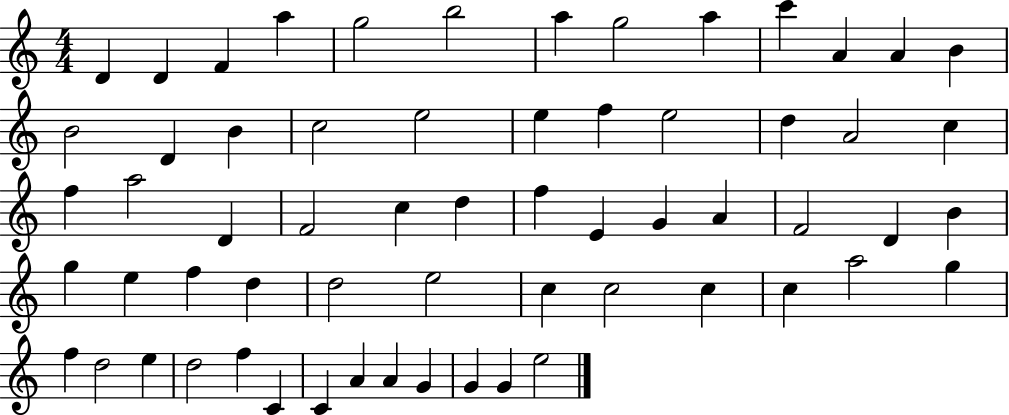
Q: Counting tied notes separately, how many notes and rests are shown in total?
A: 62